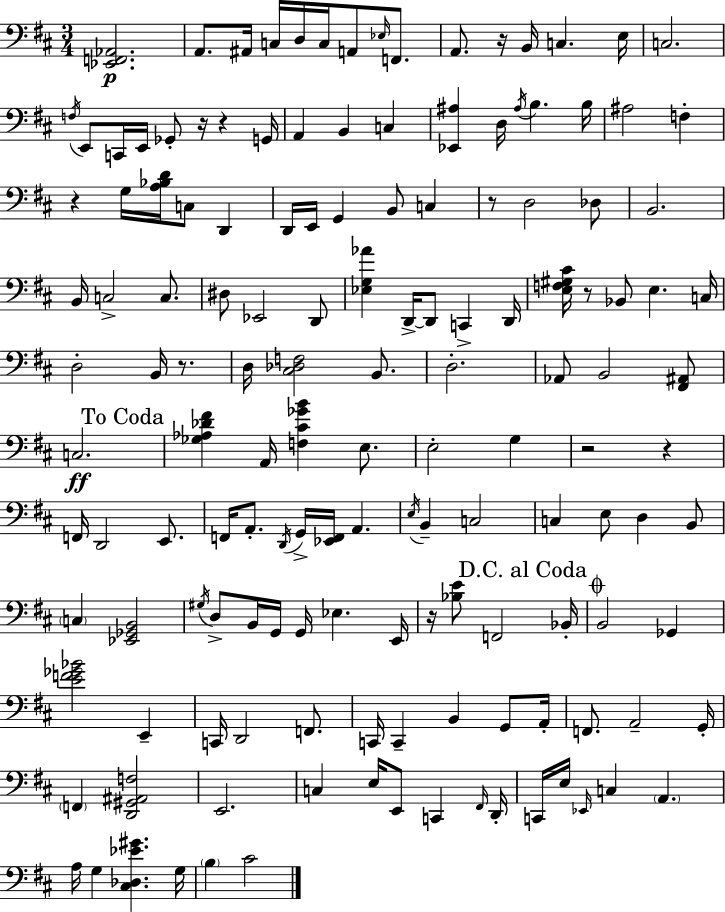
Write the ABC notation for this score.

X:1
T:
M:3/4
L:1/8
K:D clef=bass
!p![_E,,=F,,_A,,]6 | A,,3/2 ^A,,/2 =C,/2 D,/2 =C,/2 =A,, {_E,/2} =F,,3/2 | A,,3/2 z/2 B,,/2 =C,3 E,/2 | =C,6 |
{/=F,/2} E,, =C,,/2 E,,/2 ._G,, z/2 z2 =G,,/2 | A,,2 B,,2 =C,2 | [_E,,^A,]2 D,/2 {/^A,/2} B,3 B,/2 | ^A,4 .=F,2 |
z2 G,/2 [A,_B,D]/2 =C, D,,2 | D,,/2 E,,/2 G,,2 B,, =C,2 | z D,4 _D, | B,,6 |
B,,/2 !accent!=C,4 =C,3/2 | ^D, _E,,4 =D,, | [_E,G,_A]2 !accent!D,,/2- D,, !accent!=C,,2 D,,/2 | [E,=F,^G,C]/2 z _B,, E,3 =C,/2 |
.D,4 B,,/2 z3/2 | D,/2 [C,_D,=F,]4 B,,3/2 | .D,6 | _A,, B,,4 [F,,^A,,] |
!ff!=C,6 "^To Coda"| [_G,_A,_DF]2 =A,,/2 [=F,C_GB]2 E,3/2 | .E,4 G,2 | z4 z2 |
=F,,/2 D,,4 E,,3/2 | =F,,/2 .A,,3/2 {/D,,/2} !accent!G,,/2 [_E,,=F,,]/2 A,,3 | {/E,/2} !tenuto!B,,2 =C,4 | =C,2 E, D,2 B,, |
=C,2 [_E,,_G,,B,,]4 | {/^G,/2} !accent!D, B,,/2 =G,,/2 =G,,/2 _E,3 =E,,/2 | z/2 [_B,E] =F,,4 ._B,,/2 "^D.C. al Coda"| !coda!B,,4 _G,,2 |
[E=F_G_B]4 !tenuto!E,,2 | =C,,/2 D,,4 =F,,3/2 | =C,,/2 !tenuto!=C,,2 B,,2 G,, .A,,/2 | =F,,3/2 !tenuto!A,,4 .G,,/2 |
=F,,2 [D,,^G,,^A,,=F,]4 | E,,6 | =C,2 E,/2 E,, =C,,2 {F,,/2} .D,,/2 | =C,,/2 E,/2 {_E,,/2} =C,2 A,,3 |
A,/2 G,2 [C,_D,_E^G]3 =G,/2 | B,2 C4 |]